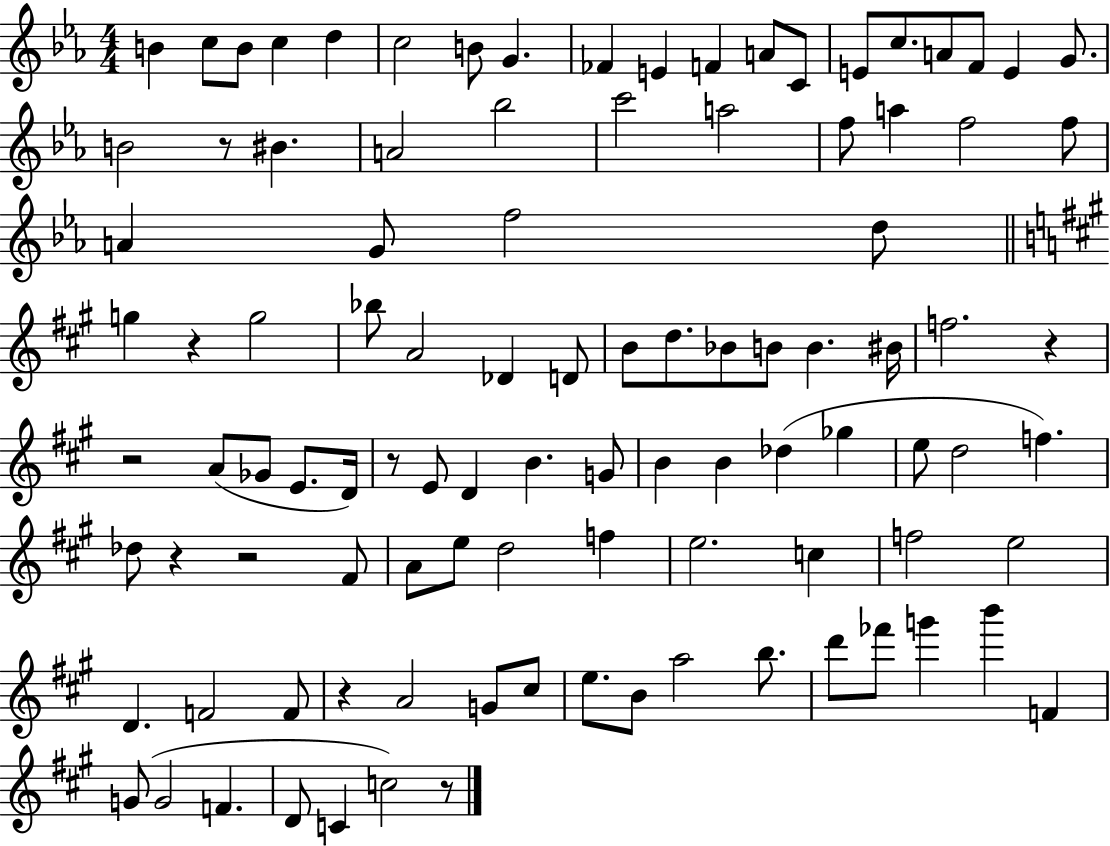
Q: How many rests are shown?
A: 9